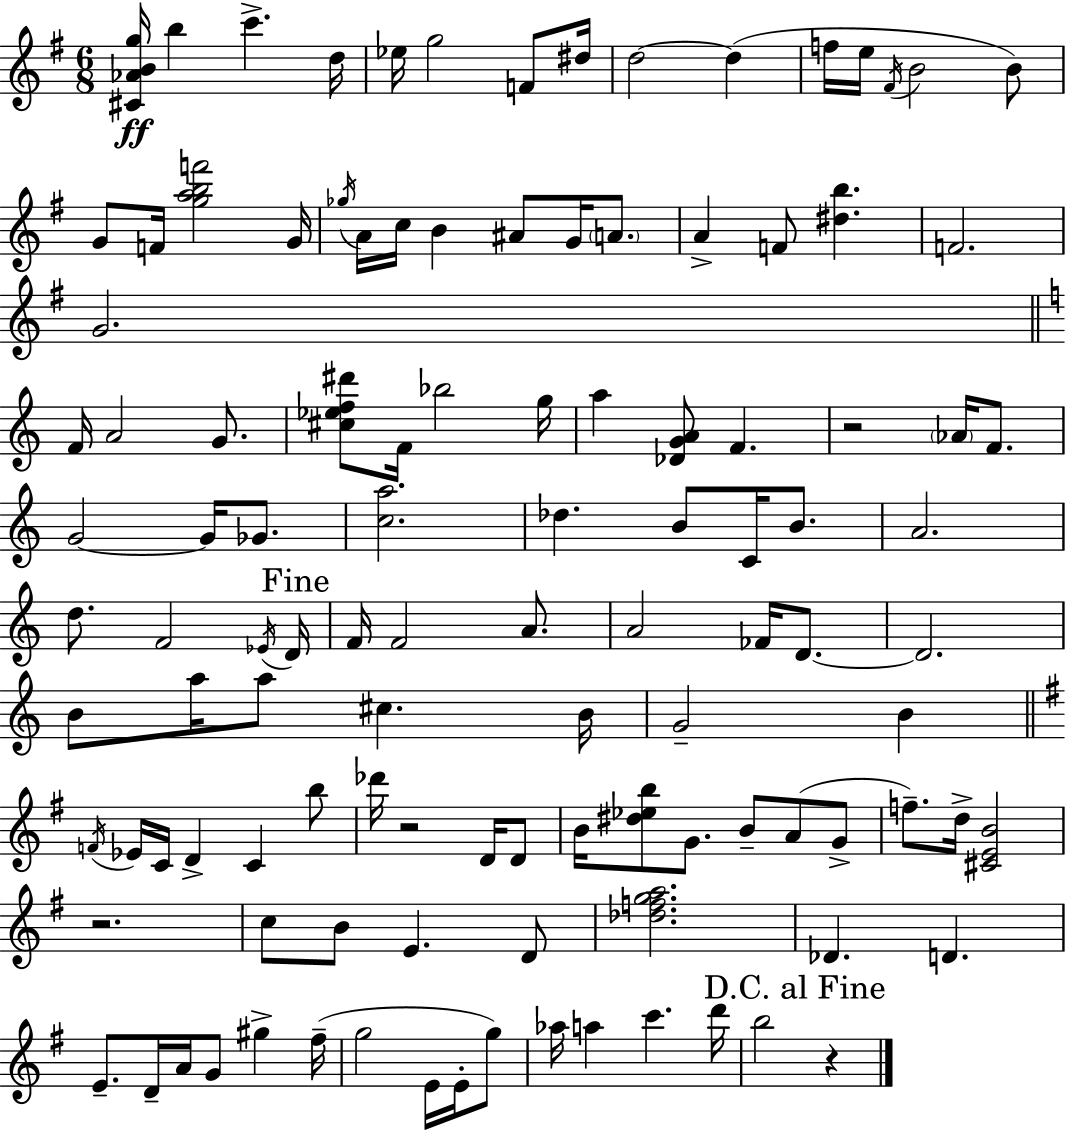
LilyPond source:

{
  \clef treble
  \numericTimeSignature
  \time 6/8
  \key g \major
  <cis' aes' b' g''>16\ff b''4 c'''4.-> d''16 | ees''16 g''2 f'8 dis''16 | d''2~ d''4( | f''16 e''16 \acciaccatura { fis'16 } b'2 b'8) | \break g'8 f'16 <g'' a'' b'' f'''>2 g'16 | \acciaccatura { ges''16 } a'16 c''16 b'4 ais'8 g'16 \parenthesize a'8. | a'4-> f'8 <dis'' b''>4. | f'2. | \break g'2. | \bar "||" \break \key c \major f'16 a'2 g'8. | <cis'' ees'' f'' dis'''>8 f'16 bes''2 g''16 | a''4 <des' g' a'>8 f'4. | r2 \parenthesize aes'16 f'8. | \break g'2~ g'16 ges'8. | <c'' a''>2. | des''4. b'8 c'16 b'8. | a'2. | \break d''8. f'2 \acciaccatura { ees'16 } d'16 | \once \override Score.RehearsalMark.break-visibility = #begin-of-line-invisible \once \override Score.RehearsalMark.self-alignment-X = #RIGHT \mark "Fine" f'16 f'2 a'8. | a'2 fes'16 d'8.~ | d'2. | \break b'8 a''16 a''8 cis''4. b'16 | g'2-- b'4 | \bar "||" \break \key e \minor \acciaccatura { f'16 } ees'16 c'16 d'4-> c'4 b''8 | des'''16 r2 d'16 d'8 | b'16 <dis'' ees'' b''>8 g'8. b'8-- a'8( g'8-> | f''8.--) d''16-> <cis' e' b'>2 | \break r2. | c''8 b'8 e'4. d'8 | <des'' f'' g'' a''>2. | des'4. d'4. | \break e'8.-- d'16-- a'16 g'8 gis''4-> fis''16--( | g''2 e'16 e'16-. g''8) | aes''16 a''4 c'''4. d'''16 | b''2 r4 | \break \once \override Score.RehearsalMark.break-visibility = #begin-of-line-invisible \once \override Score.RehearsalMark.self-alignment-X = #RIGHT \mark "D.C. al Fine" \bar "|."
}